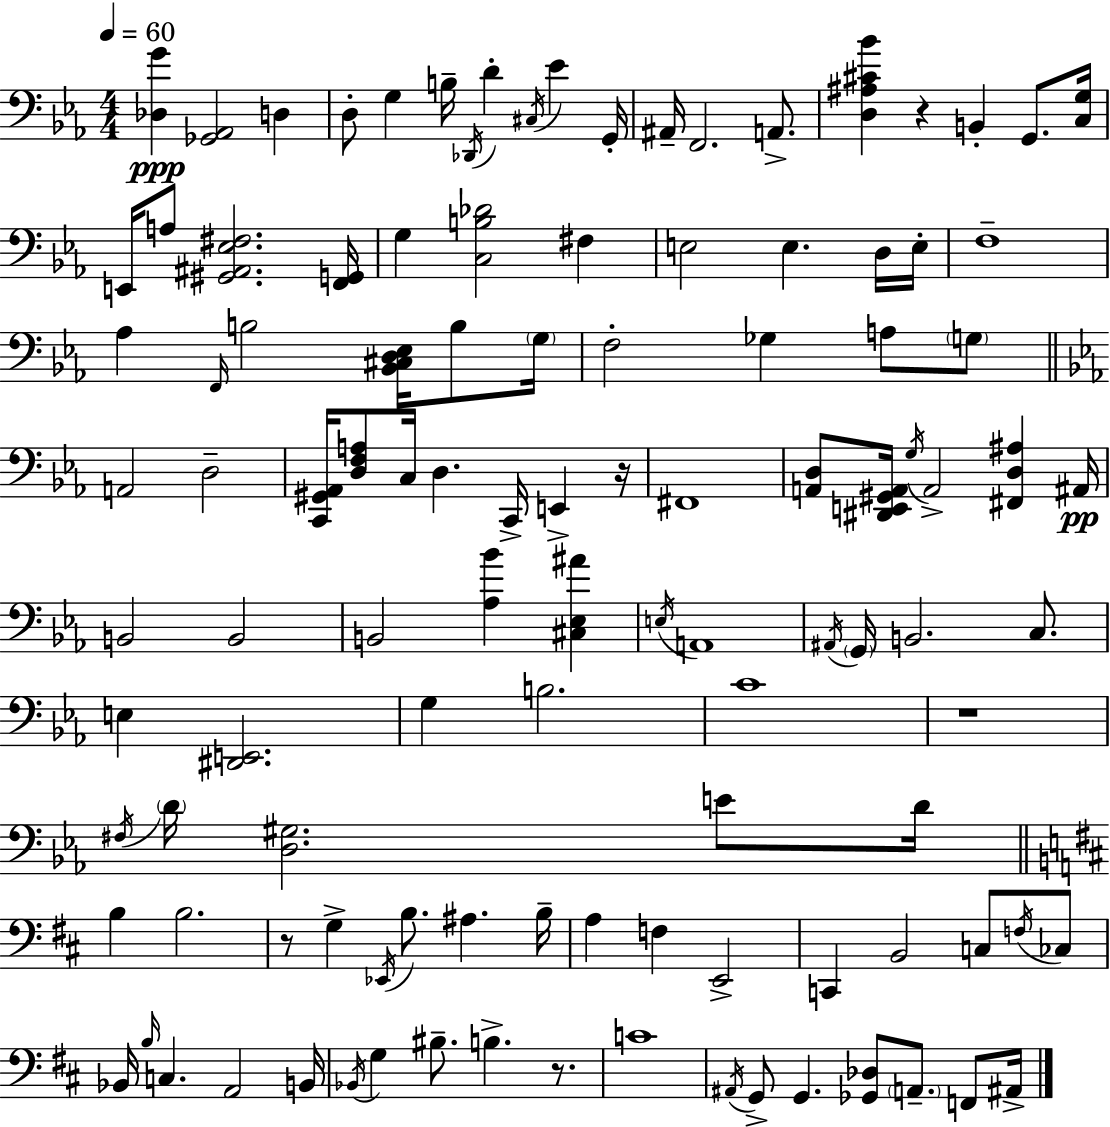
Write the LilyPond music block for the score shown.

{
  \clef bass
  \numericTimeSignature
  \time 4/4
  \key ees \major
  \tempo 4 = 60
  <des g'>4\ppp <ges, aes,>2 d4 | d8-. g4 b16-- \acciaccatura { des,16 } d'4-. \acciaccatura { cis16 } ees'4 g,16-. | ais,16-- f,2. a,8.-> | <d ais cis' bes'>4 r4 b,4-. g,8. <c g>16 | \break e,16 a8 <gis, ais, ees fis>2. <f, g,>16 | g4 <c b des'>2 fis4 | e2 e4. d16 e16-. | f1-- | \break aes4 \grace { f,16 } b2 <bes, cis d ees>16 b8 \parenthesize g16 | f2-. ges4 a8 \parenthesize g8 | \bar "||" \break \key c \minor a,2 d2-- | <c, gis, aes,>16 <d f a>8 c16 d4. c,16-> e,4-> r16 | fis,1 | <a, d>8 <dis, e, gis, a,>16 \acciaccatura { g16 } a,2-> <fis, d ais>4 ais,16\pp | \break b,2 b,2 | b,2 <aes bes'>4 <cis ees ais'>4 | \acciaccatura { e16 } a,1 | \acciaccatura { ais,16 } \parenthesize g,16 b,2. c8. | \break e4 <dis, e,>2. | g4 b2. | c'1 | r1 | \break \acciaccatura { fis16 } \parenthesize d'16 <d gis>2. e'8 d'16 | \bar "||" \break \key b \minor b4 b2. | r8 g4-> \acciaccatura { ees,16 } b8. ais4. b16-- | a4 f4 e,2-> | c,4 b,2 c8 \acciaccatura { f16 } ces8 | \break bes,16 \grace { b16 } c4. a,2 b,16 | \acciaccatura { bes,16 } g4 bis8.-- b4.-> r8. | c'1 | \acciaccatura { ais,16 } g,8-> g,4. <ges, des>8 \parenthesize a,8.-- f,8 ais,16-> | \break \bar "|."
}